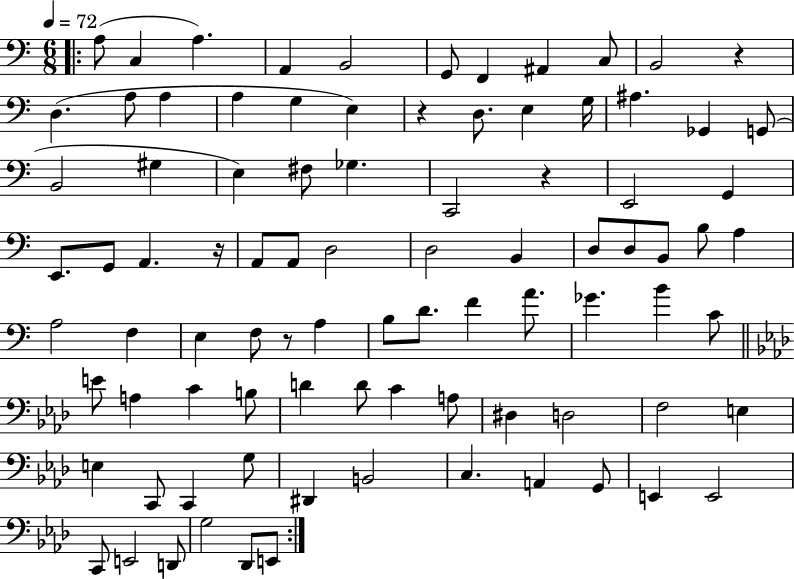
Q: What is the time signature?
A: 6/8